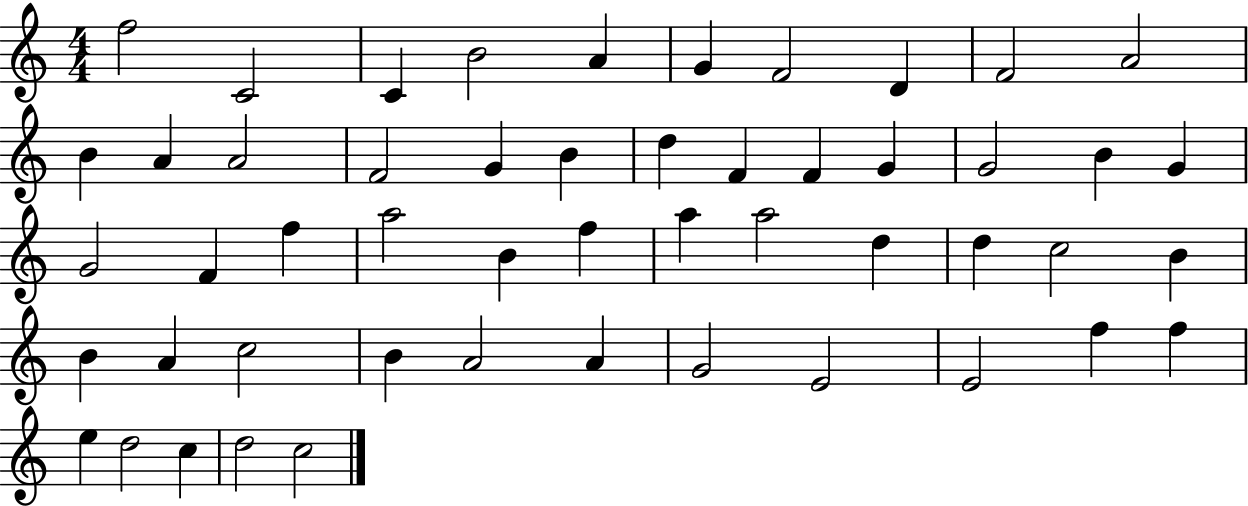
{
  \clef treble
  \numericTimeSignature
  \time 4/4
  \key c \major
  f''2 c'2 | c'4 b'2 a'4 | g'4 f'2 d'4 | f'2 a'2 | \break b'4 a'4 a'2 | f'2 g'4 b'4 | d''4 f'4 f'4 g'4 | g'2 b'4 g'4 | \break g'2 f'4 f''4 | a''2 b'4 f''4 | a''4 a''2 d''4 | d''4 c''2 b'4 | \break b'4 a'4 c''2 | b'4 a'2 a'4 | g'2 e'2 | e'2 f''4 f''4 | \break e''4 d''2 c''4 | d''2 c''2 | \bar "|."
}